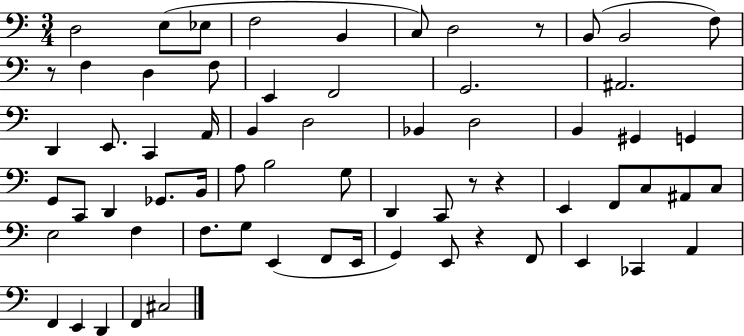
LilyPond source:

{
  \clef bass
  \numericTimeSignature
  \time 3/4
  \key c \major
  d2 e8( ees8 | f2 b,4 | c8) d2 r8 | b,8( b,2 f8) | \break r8 f4 d4 f8 | e,4 f,2 | g,2. | ais,2. | \break d,4 e,8. c,4 a,16 | b,4 d2 | bes,4 d2 | b,4 gis,4 g,4 | \break g,8 c,8 d,4 ges,8. b,16 | a8 b2 g8 | d,4 c,8 r8 r4 | e,4 f,8 c8 ais,8 c8 | \break e2 f4 | f8. g8 e,4( f,8 e,16 | g,4) e,8 r4 f,8 | e,4 ces,4 a,4 | \break f,4 e,4 d,4 | f,4 cis2 | \bar "|."
}